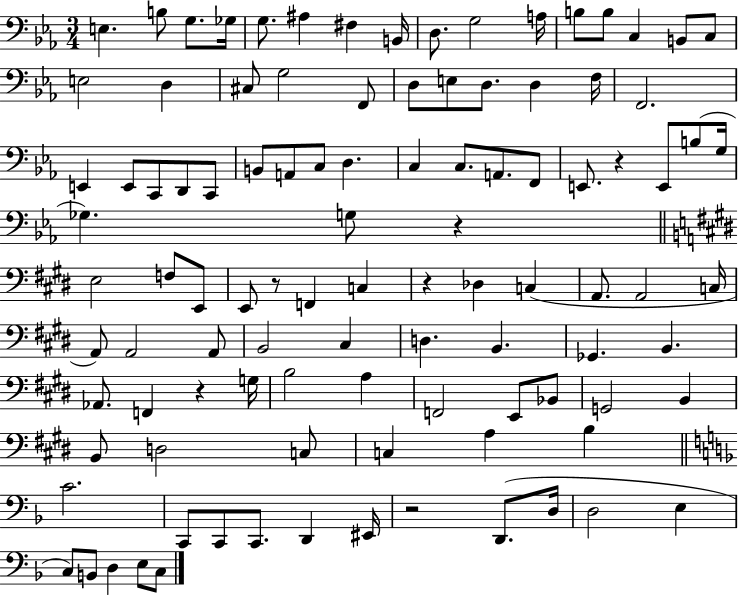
X:1
T:
M:3/4
L:1/8
K:Eb clef=bass
=E,3 =B, G,3/2 _G,/2 | G,3/2 ^A,2 ^F,2 =B,,/2 | D,3/2 G,4 =A,/2 | =B, =B, C,2 =B,, C, |
=E,4 D,2 | ^C, G,4 F,, | D, =E, D,3/2 D,2 F,/2 | F,,6 |
=E,,2 =E,, C,, D,, C,, | =B,, =A,, C, D,3 | C,2 C,3/2 =A,,3/2 F,, | =E,,3/2 z2 =E,, (=B, G,/2 |
_G,3) =G, z2 ||
K:E clef=bass
E,4 =F, E,, | E,, z =F,,2 =C,2 | z2 _D,2 (=C,2 | A,,3/2 A,,4 =C,/2 |
A,,) A,,4 A,, | B,,4 C,2 | =D,3 B,,3 | _G,,3 B,,3 |
_A,,3/2 =F,,2 z2 =G,/2 | B,4 A,2 | =F,,4 E,, _B,, | =G,,4 B,,2 |
B,, =D,4 =C, | =C,2 A,2 B,2 ||
K:Dm clef=bass
C6 | C,, C,, C,,3/2 D,,2 ^E,,/2 | z4 (D,,3/2 D,/2 | D,4 E,2 |
C,) =B,, D,2 E, C, |]